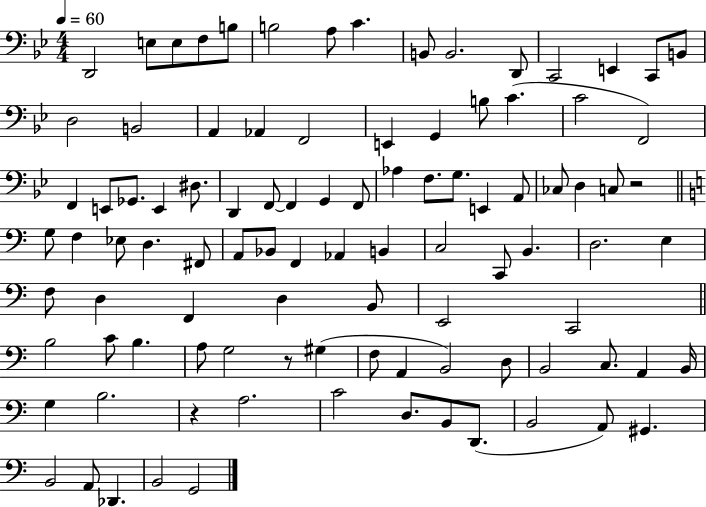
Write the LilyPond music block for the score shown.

{
  \clef bass
  \numericTimeSignature
  \time 4/4
  \key bes \major
  \tempo 4 = 60
  d,2 e8 e8 f8 b8 | b2 a8 c'4. | b,8 b,2. d,8 | c,2 e,4 c,8 b,8 | \break d2 b,2 | a,4 aes,4 f,2 | e,4 g,4 b8 c'4.( | c'2 f,2) | \break f,4 e,8 ges,8. e,4 dis8. | d,4 f,8~ f,4 g,4 f,8 | aes4 f8. g8. e,4 a,8 | ces8 d4 c8 r2 | \break \bar "||" \break \key a \minor g8 f4 ees8 d4. fis,8 | a,8 bes,8 f,4 aes,4 b,4 | c2 c,8 b,4. | d2. e4 | \break f8 d4 f,4 d4 b,8 | e,2 c,2 | \bar "||" \break \key a \minor b2 c'8 b4. | a8 g2 r8 gis4( | f8 a,4 b,2) d8 | b,2 c8. a,4 b,16 | \break g4 b2. | r4 a2. | c'2 d8. b,8 d,8.( | b,2 a,8) gis,4. | \break b,2 a,8 des,4. | b,2 g,2 | \bar "|."
}